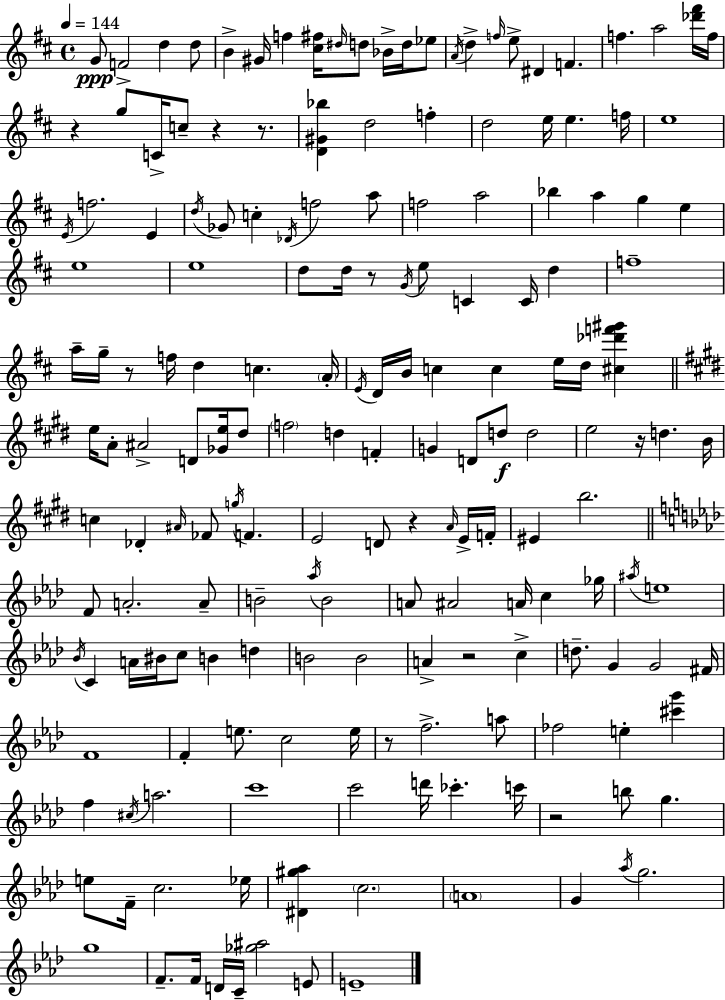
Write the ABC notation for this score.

X:1
T:
M:C
L:1/8
Q:1/4=144
K:D
!ppp!G !accent!=F4 d2 d | !accent!B2 ^G/2 =f2 [c^f]/2 {^d/2} =d !accent!_B/2 =d/2 _e | {/A/2} !accent!d2 {=f/2} !accent!e ^D2 =F3 | =f3 a4 [_d'^f']/2 =f/2 |
z2 g !accent!=C/2 !tenuto!=c z2 z3/2 | [D^G_b]2 d4 .=f2 | d4 e/2 e3 =f/2 | e8 |
{/E/2} =f6 E2 | {/d/2} _G .=c2 {/_D/2} =f4 a | =f4 a4 | _b2 a2 g2 e2 |
e8 | e8 | d d/2 z {/G/2} e =C2 =C/2 d2 | !tenuto!=f8 |
!tenuto!a/2 !tenuto!g/2 z =f/2 d2 =c3 .A/2 | {/E/2} D/2 B/2 =c2 =c2 e/2 d/2 [^c_d'=f'^g']2 ||
K:E
e/2 .A !accent!^A4 =D [_Ge]/2 ^d | =f4 =d2 .=F2 | =G2 =D !f!=d =d4 | e4 z/2 =d3 B/2 |
=c2 ._D2 {^A/2} _F {/=g/2} =F3 | E4 =D z2 {A/2} !accent!E/2 .=F/2 | ^E2 b6 ||
K:Ab
F .=A6 !tenuto!=A | !tenuto!=B4 {/a/2} =B4 | =A ^A4 =A/2 c2 _g/2 | {/^a/2} =e8 |
{/B/2} C2 =A/2 ^B/2 c =B2 =d2 | =B4 =B4 | !accent!=A2 z4 !accent!c2 | !tenuto!=d3/2 G2 G4 ^F/2 |
F8 | .F2 =e3/2 c4 =e/2 | z !accent!f6 =a | _f4 .=e2 [^c'g']2 |
f2 {/^c/2} =a6 | c'8 | c'4 =d'/2 ._c'3 =c'/2 | z4 =b g3 |
=e !tenuto!F/2 c6 _e/2 | [^D^ga]2 c6 | =A8 | G2 {/a/2} g6 |
g8 | !tenuto!F3/2 F/2 =D/2 !tenuto!C/2 [_g^a]4 =E | !tenuto!=E8 |]